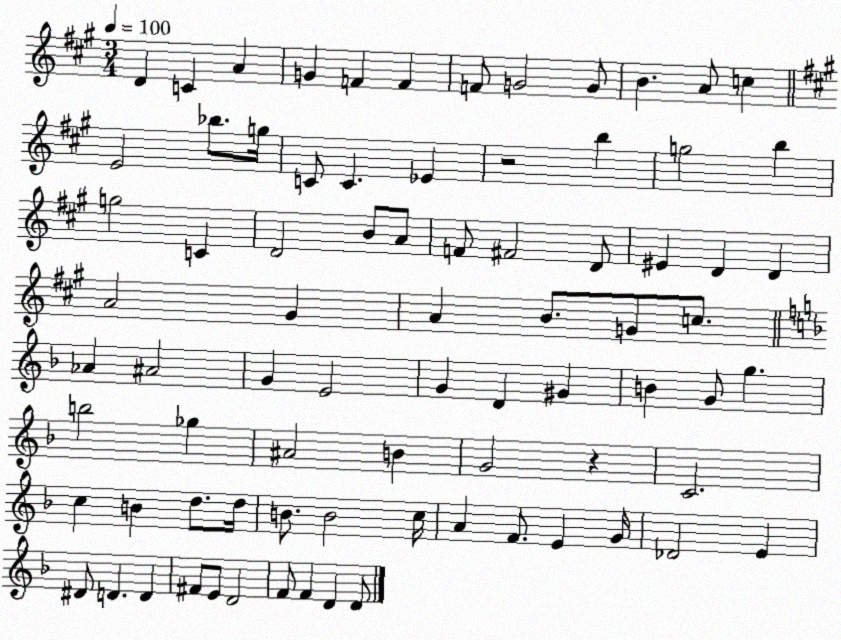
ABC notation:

X:1
T:
M:3/4
L:1/8
Q:1/4=100
K:A
D2 =C2 A2 | =G2 =F2 =F2 | =F =G4 =G | B3 A =c2 ||
K:A
E4 _b3/2 =g/2 | =C =C3 _E2 | z4 b2 | =g4 b2 |
=g4 =C2 | D4 B A | =F ^F4 D | ^E2 D2 D2 |
A4 G2 | A2 B3/2 =G =c3/2 ||
K:Dm
_A2 ^A4 | G2 E4 | G2 D2 ^G2 | =B2 G g3 |
=b4 _g2 | ^A4 =B2 | G4 z2 | C6 |
c2 =B2 d3/2 d/2 | =B3/2 =B4 c/2 | A2 F3/2 E2 G/2 | _D4 E2 |
^D =D3 =D2 | ^F E D4 | F F2 D2 D |]